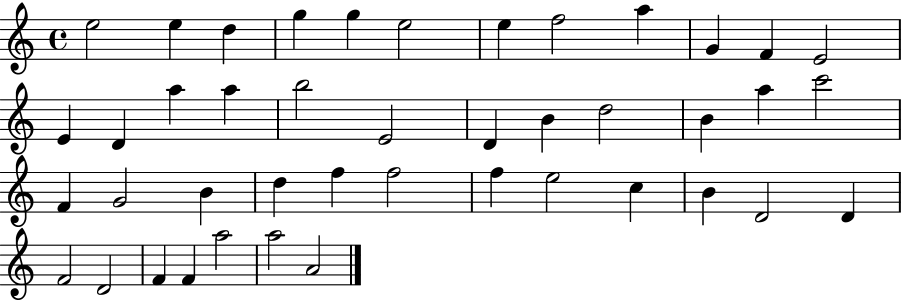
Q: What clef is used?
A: treble